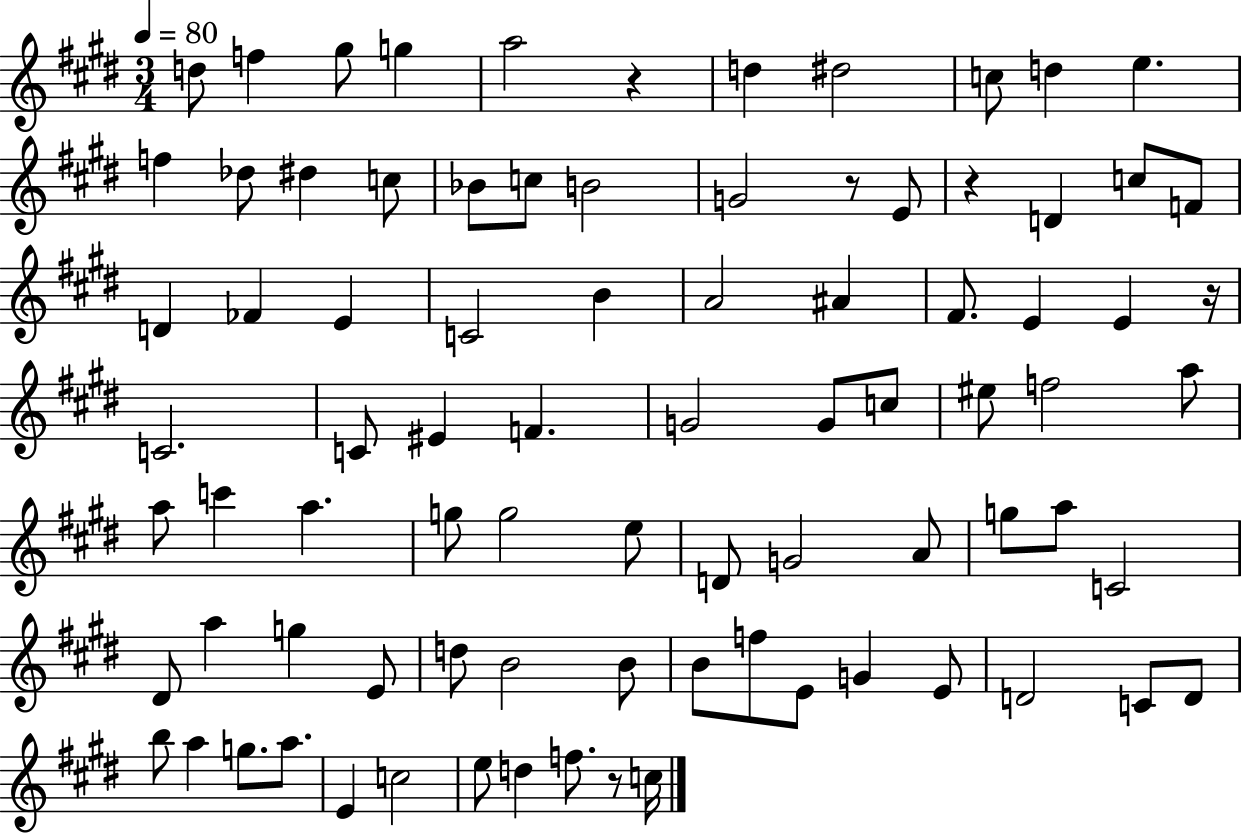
X:1
T:
M:3/4
L:1/8
Q:1/4=80
K:E
=d =f2 g =g2 | a4 z2 | =d2 ^d4 | =c =d2 e3 |
=f2 _d ^d2 =c | _B =c =B4 | =G4 z E | z2 =D2 =c =F |
=D2 _F2 E2 | =C4 B2 | A4 ^A2 | F3/2 E2 E2 z/2 |
=C6 | =C ^E2 =F3 | =G4 =G =c | ^e =f4 a |
a =c'2 a3 | =g =g4 e | =D =G4 A | =g a =C4 |
D a2 =g2 E | =d B4 B | B =f E =G2 E | =D4 =C =D |
b a2 =g3/2 a3/2 | E2 =c4 | e =d2 =f3/2 z =c/2 |]